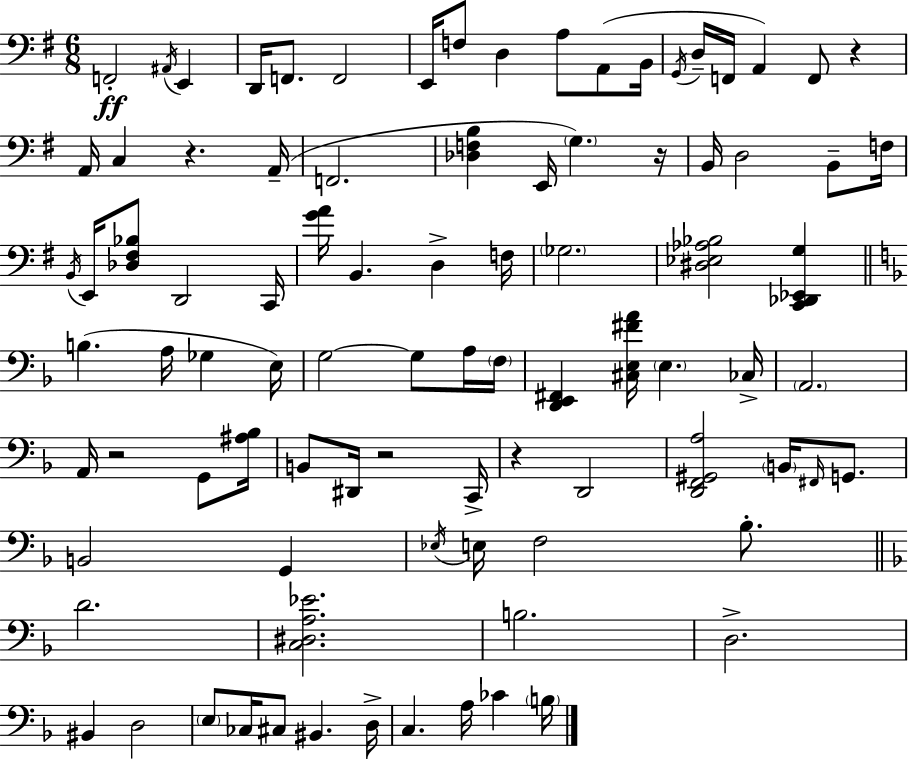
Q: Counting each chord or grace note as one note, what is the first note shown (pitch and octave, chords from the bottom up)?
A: F2